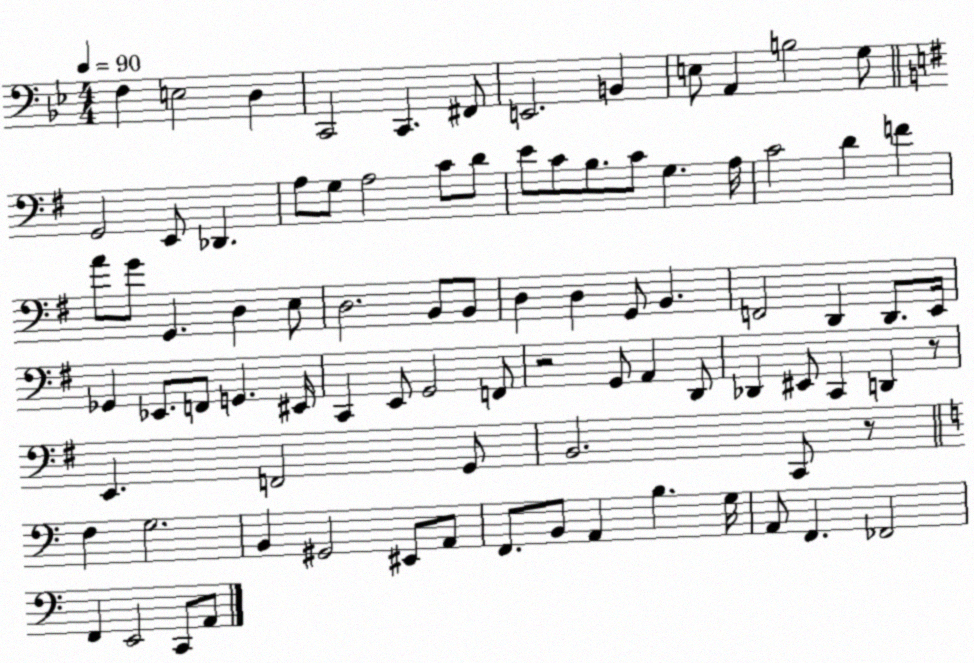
X:1
T:
M:4/4
L:1/8
Q:1/4=90
K:Bb clef=bass
F,2 =E,4 D,2 | C,,4 C,,3 ^F,, | =E,,6 =B,,2 | =E, A,,2 =B,4 G, ||
K:Em clef=bass
G,,4 E,, _D,,3 | A, G, A,4 C D | E C B,3/2 C G,3 A,/2 | C4 D2 =F2 |
A G G,,3 D,2 E, | D,6 B,, B,, | D,2 D,2 G,, B,,3 | =F,,4 D,,2 D,,3/2 E,,/2 |
_G,,2 _E,,3/2 =F,, =G,,3 ^E,,/2 | C,,2 E,, G,,4 =F,, | z4 G,, A,,2 D,, | _D,,2 ^E,, C,,2 =D,,2 z |
E,,3 =F,,4 G,, | B,,6 C,, z ||
K:Am clef=bass
F,2 G,6 | B,,2 ^G,,4 ^E,, A,, | F,,3/2 B,, A,,2 B,3 G,/2 | A,, F,,3 _F,,4 |
F,,2 E,,4 C,, A,, |]